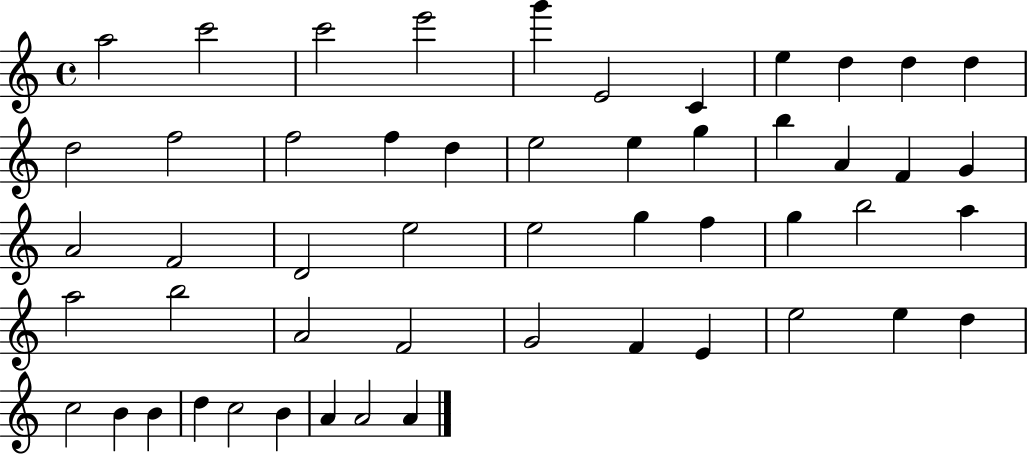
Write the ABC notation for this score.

X:1
T:
M:C
L:1/8
K:C
a4 c'4 | c'4 e'4 | g'2 E4 C2 | e2 d2 d2 d2 |
d4 f4 | f4 f2 d2 | e4 e2 g2 | b2 A2 F2 G2 |
A4 F4 | D4 e4 | e4 g2 f2 | g2 b4 a2 |
a4 b4 | A4 F4 | G4 F2 E2 | e4 e2 d2 |
c4 B2 B2 | d2 c4 B2 | A2 A4 A2 |]